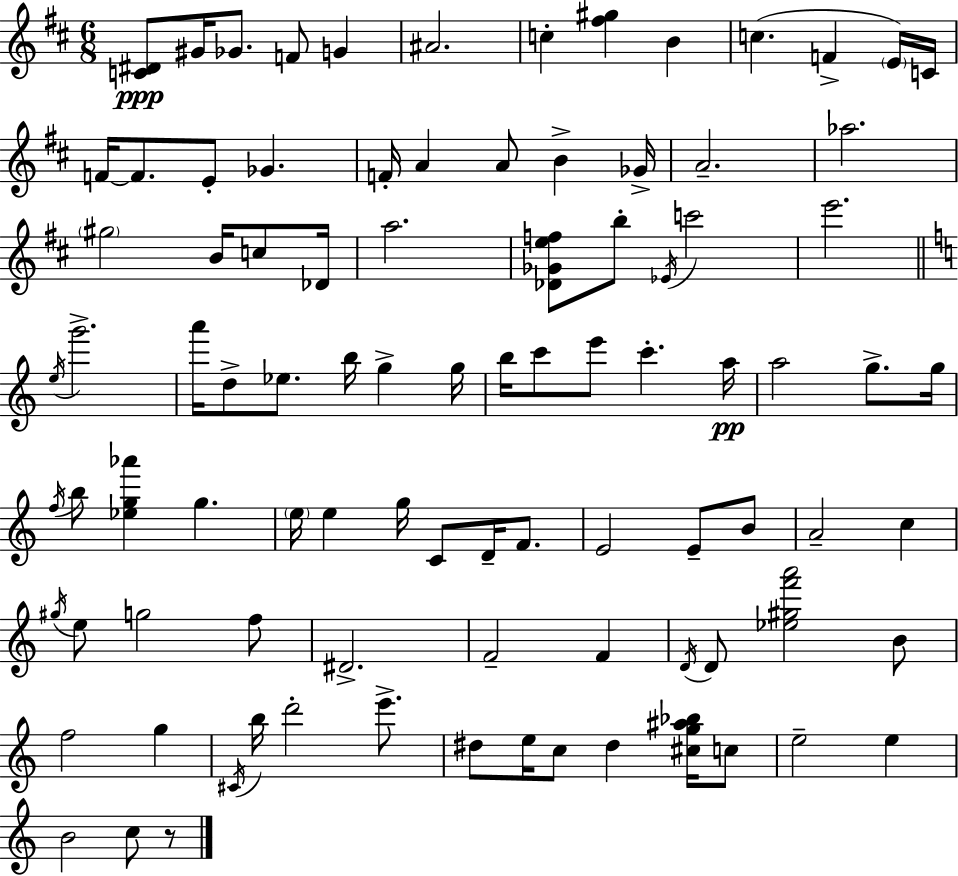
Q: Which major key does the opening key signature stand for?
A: D major